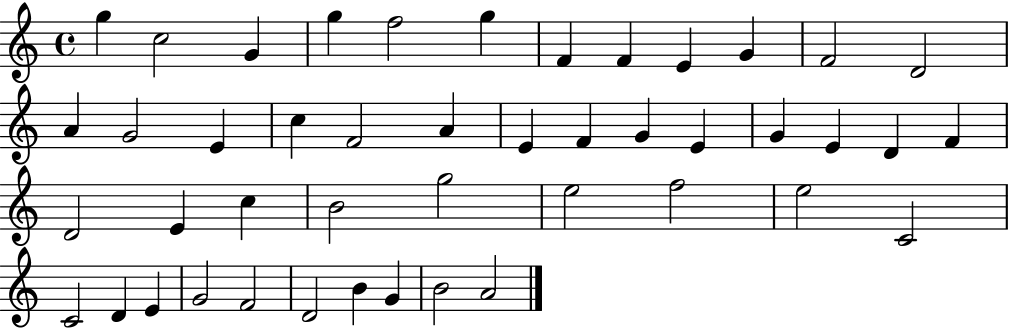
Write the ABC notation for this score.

X:1
T:
M:C
L:1/8
K:C
g2 c4 G2 | g2 f4 g2 | F2 F2 E2 G2 | F4 D4 |
A2 G4 E2 | c2 F4 A2 | E2 F2 G2 E2 | G2 E2 D2 F2 |
D4 E2 c2 | B4 g4 | e4 f4 | e4 C4 |
C4 D2 E2 | G4 F4 | D4 B2 G2 | B4 A4 |]